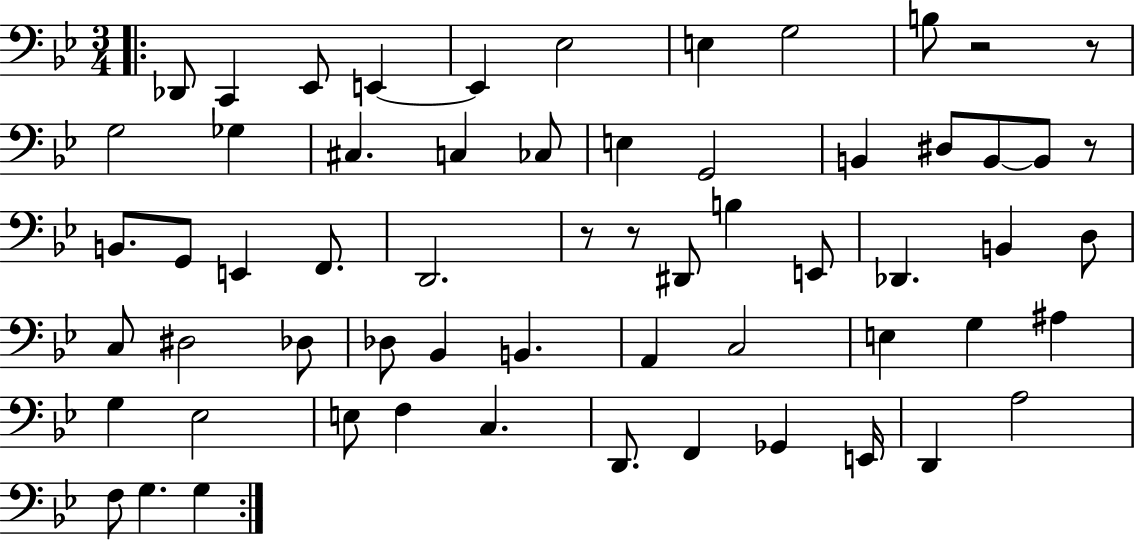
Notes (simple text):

Db2/e C2/q Eb2/e E2/q E2/q Eb3/h E3/q G3/h B3/e R/h R/e G3/h Gb3/q C#3/q. C3/q Cb3/e E3/q G2/h B2/q D#3/e B2/e B2/e R/e B2/e. G2/e E2/q F2/e. D2/h. R/e R/e D#2/e B3/q E2/e Db2/q. B2/q D3/e C3/e D#3/h Db3/e Db3/e Bb2/q B2/q. A2/q C3/h E3/q G3/q A#3/q G3/q Eb3/h E3/e F3/q C3/q. D2/e. F2/q Gb2/q E2/s D2/q A3/h F3/e G3/q. G3/q